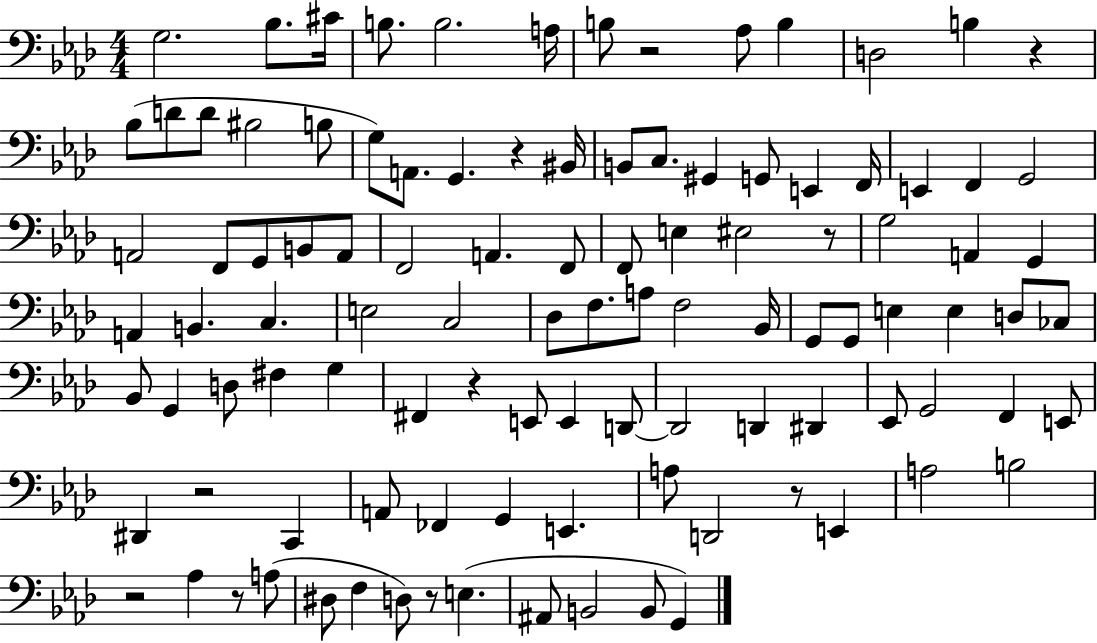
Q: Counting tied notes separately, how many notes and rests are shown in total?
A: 106